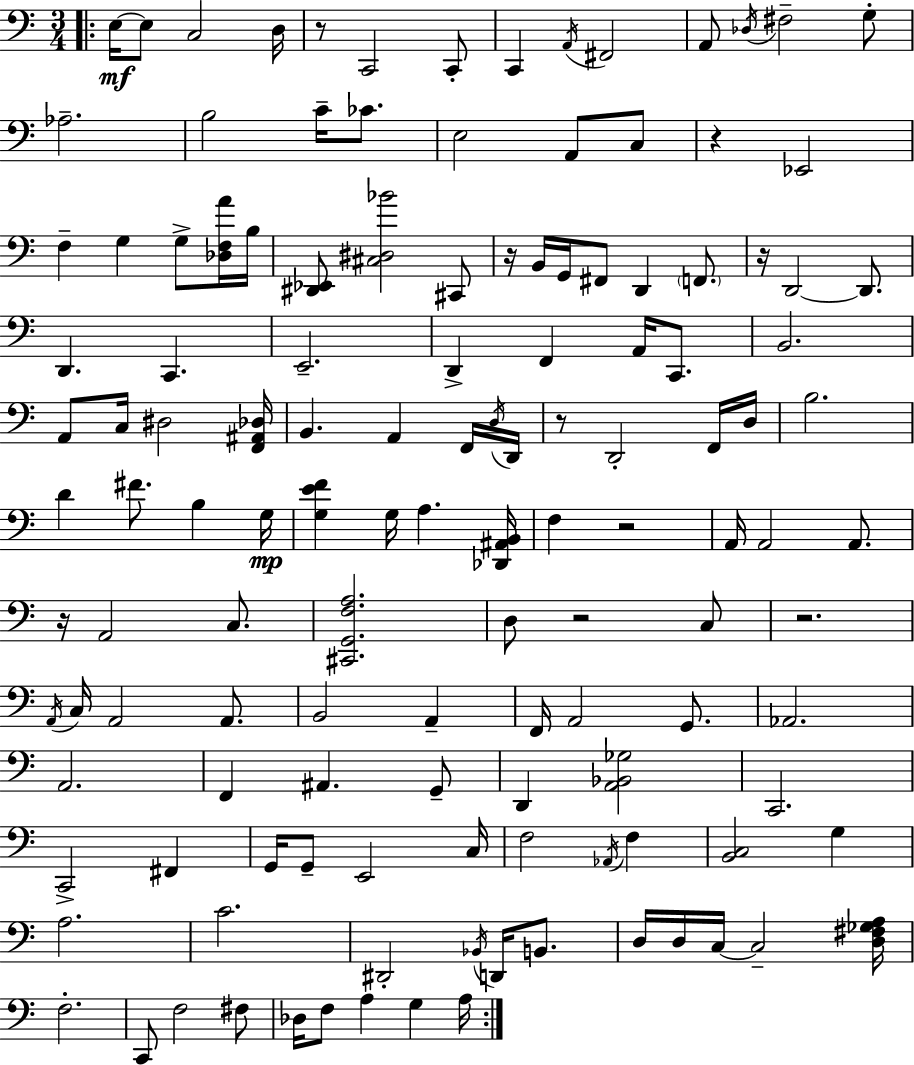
{
  \clef bass
  \numericTimeSignature
  \time 3/4
  \key a \minor
  \repeat volta 2 { \bar ".|:" e16~\mf e8 c2 d16 | r8 c,2 c,8-. | c,4 \acciaccatura { a,16 } fis,2 | a,8 \acciaccatura { des16 } fis2-- g8-. | \break aes2.-- | b2 c'16-- ces'8. | e2 a,8 c8 | r4 ees,2 | \break f4-- g4 g8-> <des f a'>16 b16 | <dis, ees,>8 <cis dis bes'>2 cis,8 | r16 b,16 g,16 fis,8 d,4 \parenthesize f,8. | r16 d,2~ d,8. | \break d,4. c,4. | e,2.-- | d,4-> f,4 a,16 c,8. | b,2. | \break a,8 c16 dis2 <f, ais, des>16 | b,4. a,4 f,16 \acciaccatura { d16 } d,16 | r8 d,2-. f,16 d16 | b2. | \break d'4 fis'8. b4 g16\mp | <g e' f'>4 g16 a4. <des, ais, b,>16 | f4 r2 | a,16 a,2 a,8. | \break r16 a,2 c8. | <cis, g, f a>2. | d8 r2 c8 | r2. | \break \acciaccatura { a,16 } c16 a,2 a,8. | b,2 a,4-- | f,16 a,2 g,8. | aes,2. | \break a,2. | f,4 ais,4. g,8-- | d,4 <a, bes, ges>2 | c,2. | \break c,2-> fis,4 | g,16 g,8-- e,2 c16 | f2 \acciaccatura { aes,16 } f4 | <b, c>2 g4 | \break a2. | c'2. | dis,2-. \acciaccatura { bes,16 } d,16 b,8. | d16 d16 c16~ c2-- <d fis ges a>16 | \break f2.-. | c,8 f2 fis8 | des16 f8 a4 g4 a16 | }
}